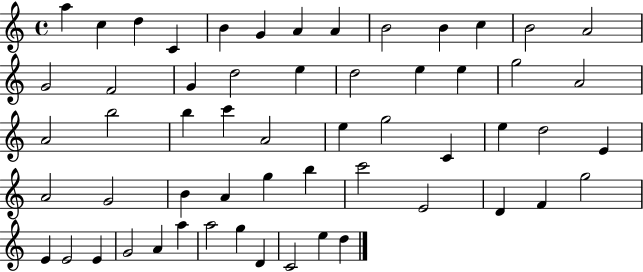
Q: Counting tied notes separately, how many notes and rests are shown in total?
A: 57